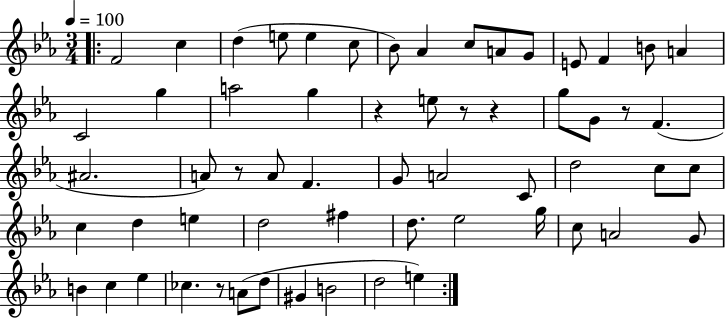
{
  \clef treble
  \numericTimeSignature
  \time 3/4
  \key ees \major
  \tempo 4 = 100
  \repeat volta 2 { \bar ".|:" f'2 c''4 | d''4( e''8 e''4 c''8 | bes'8) aes'4 c''8 a'8 g'8 | e'8 f'4 b'8 a'4 | \break c'2 g''4 | a''2 g''4 | r4 e''8 r8 r4 | g''8 g'8 r8 f'4.( | \break ais'2. | a'8) r8 a'8 f'4. | g'8 a'2 c'8 | d''2 c''8 c''8 | \break c''4 d''4 e''4 | d''2 fis''4 | d''8. ees''2 g''16 | c''8 a'2 g'8 | \break b'4 c''4 ees''4 | ces''4. r8 a'8( d''8 | gis'4 b'2 | d''2 e''4) | \break }
}